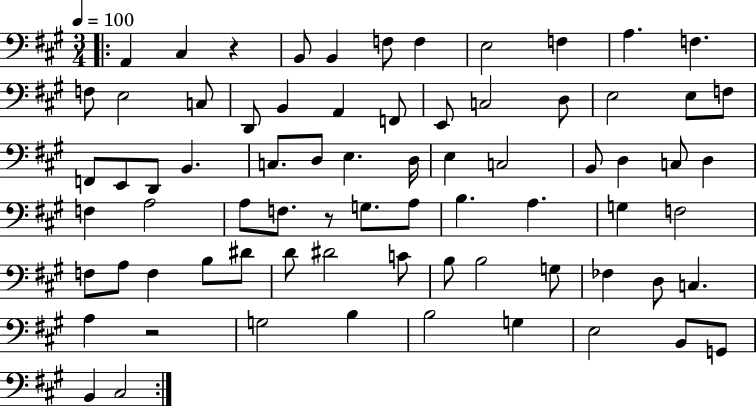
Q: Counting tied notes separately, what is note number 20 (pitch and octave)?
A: D3